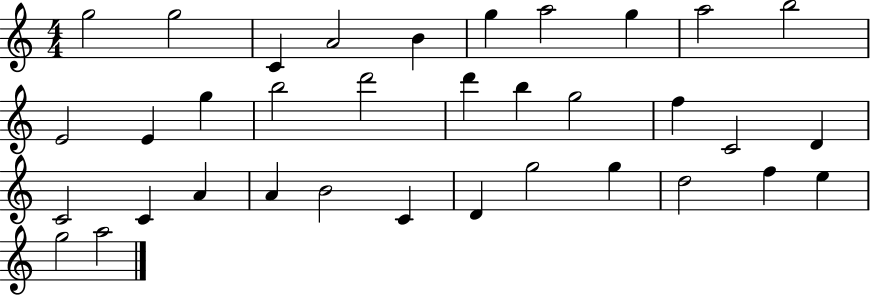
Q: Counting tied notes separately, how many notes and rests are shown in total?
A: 35